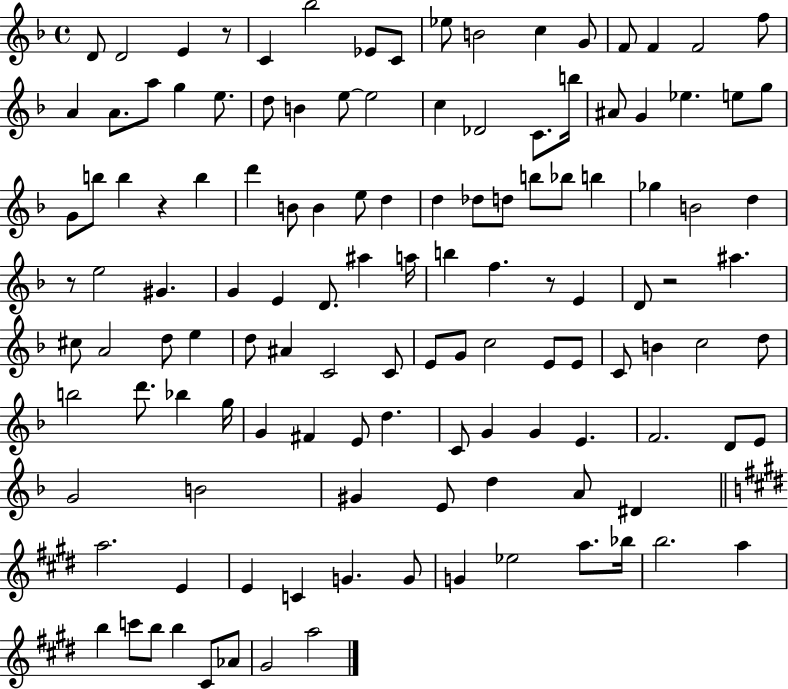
D4/e D4/h E4/q R/e C4/q Bb5/h Eb4/e C4/e Eb5/e B4/h C5/q G4/e F4/e F4/q F4/h F5/e A4/q A4/e. A5/e G5/q E5/e. D5/e B4/q E5/e E5/h C5/q Db4/h C4/e. B5/s A#4/e G4/q Eb5/q. E5/e G5/e G4/e B5/e B5/q R/q B5/q D6/q B4/e B4/q E5/e D5/q D5/q Db5/e D5/e B5/e Bb5/e B5/q Gb5/q B4/h D5/q R/e E5/h G#4/q. G4/q E4/q D4/e. A#5/q A5/s B5/q F5/q. R/e E4/q D4/e R/h A#5/q. C#5/e A4/h D5/e E5/q D5/e A#4/q C4/h C4/e E4/e G4/e C5/h E4/e E4/e C4/e B4/q C5/h D5/e B5/h D6/e. Bb5/q G5/s G4/q F#4/q E4/e D5/q. C4/e G4/q G4/q E4/q. F4/h. D4/e E4/e G4/h B4/h G#4/q E4/e D5/q A4/e D#4/q A5/h. E4/q E4/q C4/q G4/q. G4/e G4/q Eb5/h A5/e. Bb5/s B5/h. A5/q B5/q C6/e B5/e B5/q C#4/e Ab4/e G#4/h A5/h